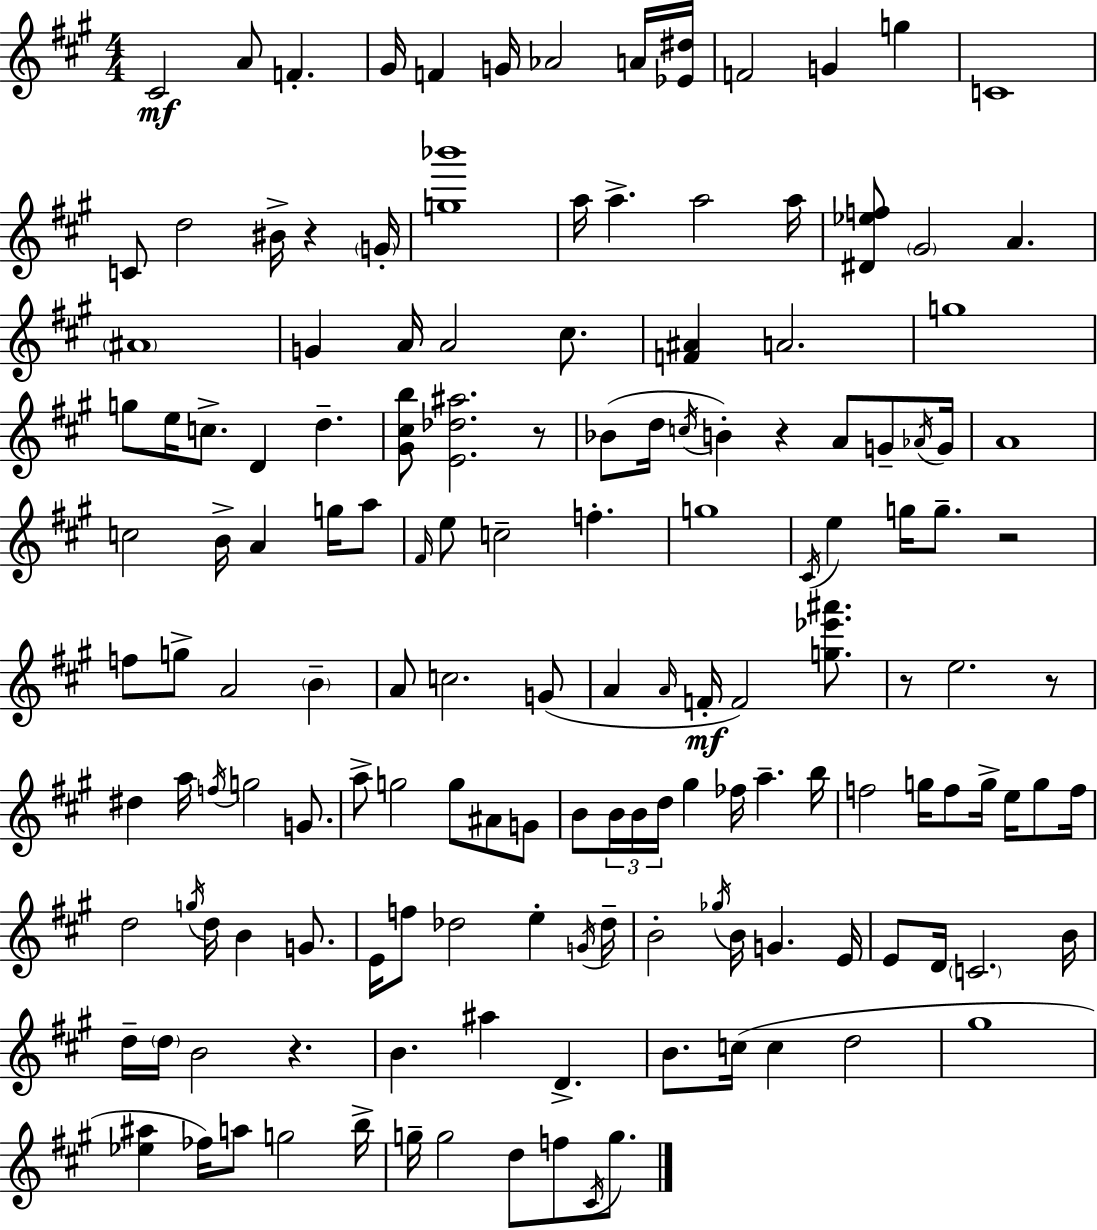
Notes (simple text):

C#4/h A4/e F4/q. G#4/s F4/q G4/s Ab4/h A4/s [Eb4,D#5]/s F4/h G4/q G5/q C4/w C4/e D5/h B#4/s R/q G4/s [G5,Bb6]/w A5/s A5/q. A5/h A5/s [D#4,Eb5,F5]/e G#4/h A4/q. A#4/w G4/q A4/s A4/h C#5/e. [F4,A#4]/q A4/h. G5/w G5/e E5/s C5/e. D4/q D5/q. [G#4,C#5,B5]/e [E4,Db5,A#5]/h. R/e Bb4/e D5/s {C5/s} B4/q R/q A4/e G4/e {Ab4/s} G4/s A4/w C5/h B4/s A4/q G5/s A5/e {F#4/s} E5/e C5/h F5/q. G5/w {C#4/s} E5/q G5/s G5/e. R/h F5/e G5/e A4/h B4/q A4/e C5/h. G4/e A4/q {A4/s} F4/s F4/h [G5,Eb6,A#6]/e. R/e E5/h. R/e D#5/q A5/s {F5/s} G5/h G4/e. A5/e G5/h G5/e A#4/e G4/e B4/e 3(B4/s B4/s D5/s) G#5/q Fb5/s A5/q. B5/s F5/h G5/s F5/e G5/s E5/s G5/e F5/s D5/h {G5/s} D5/s B4/q G4/e. E4/s F5/e Db5/h E5/q {G4/s} Db5/s B4/h {Gb5/s} B4/s G4/q. E4/s E4/e D4/s C4/h. B4/s D5/s D5/s B4/h R/q. B4/q. A#5/q D4/q. B4/e. C5/s C5/q D5/h G#5/w [Eb5,A#5]/q Fb5/s A5/e G5/h B5/s G5/s G5/h D5/e F5/e {C#4/s} G5/e.